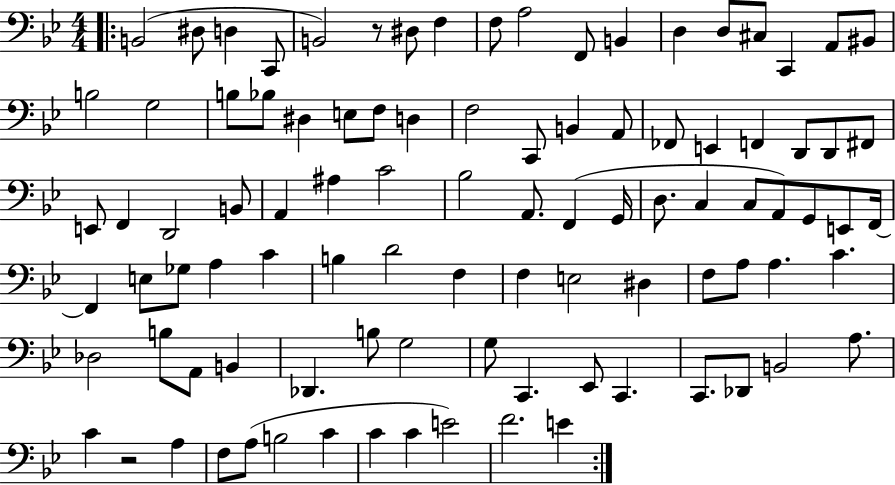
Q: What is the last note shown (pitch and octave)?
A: E4